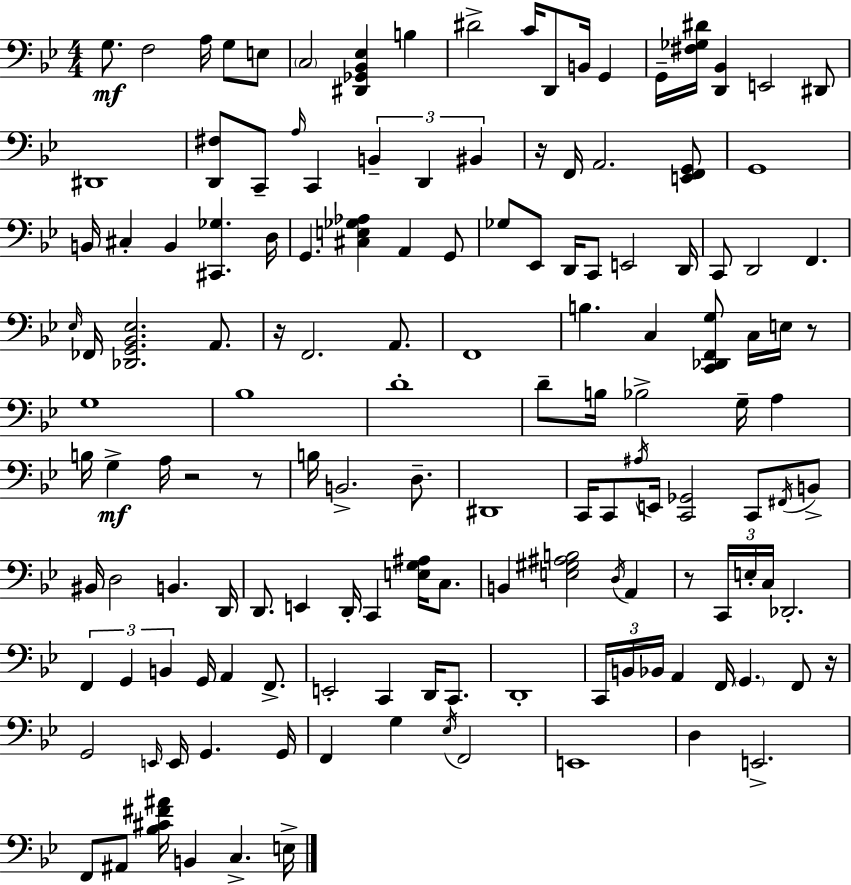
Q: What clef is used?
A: bass